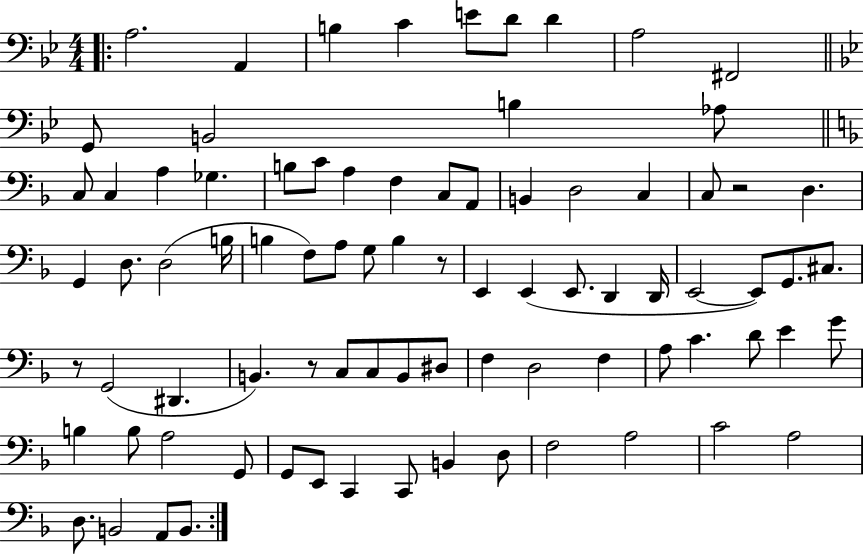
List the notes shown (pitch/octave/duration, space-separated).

A3/h. A2/q B3/q C4/q E4/e D4/e D4/q A3/h F#2/h G2/e B2/h B3/q Ab3/e C3/e C3/q A3/q Gb3/q. B3/e C4/e A3/q F3/q C3/e A2/e B2/q D3/h C3/q C3/e R/h D3/q. G2/q D3/e. D3/h B3/s B3/q F3/e A3/e G3/e B3/q R/e E2/q E2/q E2/e. D2/q D2/s E2/h E2/e G2/e. C#3/e. R/e G2/h D#2/q. B2/q. R/e C3/e C3/e B2/e D#3/e F3/q D3/h F3/q A3/e C4/q. D4/e E4/q G4/e B3/q B3/e A3/h G2/e G2/e E2/e C2/q C2/e B2/q D3/e F3/h A3/h C4/h A3/h D3/e. B2/h A2/e B2/e.